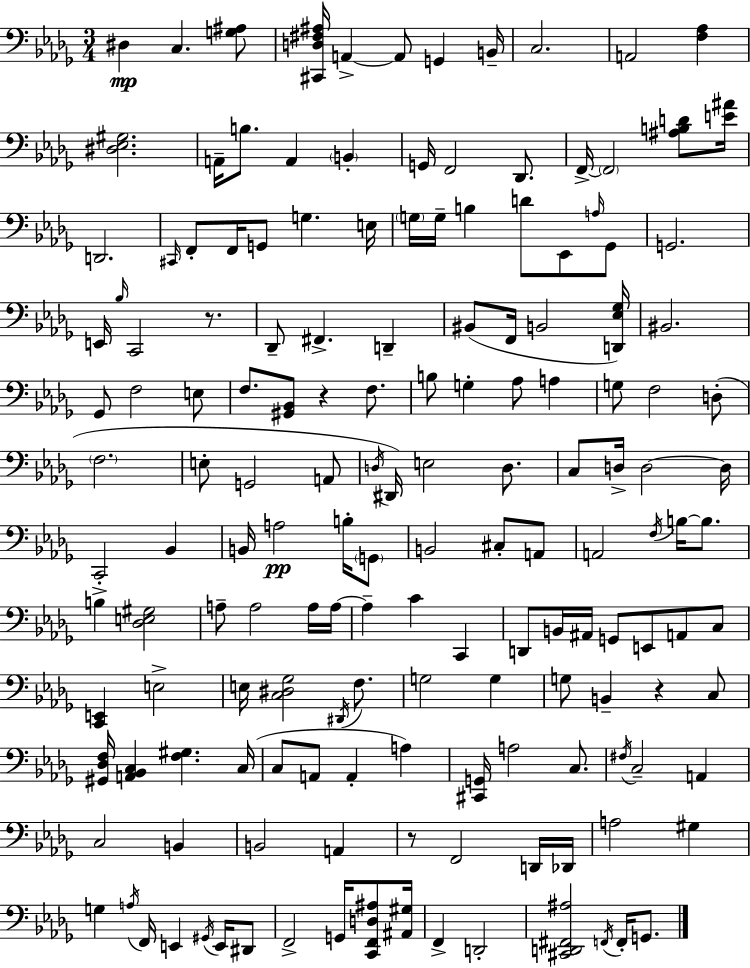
{
  \clef bass
  \numericTimeSignature
  \time 3/4
  \key bes \minor
  dis4\mp c4. <g ais>8 | <cis, d fis ais>16 a,4->~ a,8 g,4 b,16-- | c2. | a,2 <f aes>4 | \break <dis ees gis>2. | a,16-- b8. a,4 \parenthesize b,4-. | g,16 f,2 des,8. | f,16->~ \parenthesize f,2 <ais b d'>8 <e' ais'>16 | \break d,2. | \grace { cis,16 } f,8-. f,16 g,8 g4. e16 | \parenthesize g16 g16-- b4 d'8 ees,8 \grace { a16 } ges,8 | g,2. | \break e,16 \grace { bes16 } c,2 r8. | des,8-- fis,4.-> d,4-- | bis,8( f,16 b,2 <d, ees ges>16) | bis,2. | \break ges,8 f2 e8 | f8. <gis, bes,>8 r4 f8. | b8 g4-. aes8 a4 | g8 f2 d8-.( | \break \parenthesize f2. | e8-. g,2 a,8 | \acciaccatura { d16 }) dis,16 e2 d8. | c8 d16-> d2~ d16 | \break c,2-. bes,4 | b,16 a2\pp b16-. \parenthesize g,8 | b,2 cis8-. a,8 | a,2 \acciaccatura { f16 } b16~ b8. | \break b4-> <des e gis>2 | a8-- a2 a16 a16~ | a4-- c'4 c,4 | d,8 b,16 ais,16 g,8 e,8 a,8 c8 | \break <c, e,>4 e2-> | e16 <c dis ges>2 \acciaccatura { dis,16 } f8. | g2 g4 | g8 b,4-- r4 c8 | \break <gis, des f>16 <a, bes, c>4 <f gis>4. c16( | c8 a,8 a,4-. a4) | <cis, g,>16 a2 c8. | \acciaccatura { fis16 } c2-- a,4 | \break c2 b,4 | b,2 a,4 | r8 f,2 d,16 des,16 | a2 gis4 | \break g4 \acciaccatura { a16 } f,16 e,4 \acciaccatura { gis,16 } e,16 dis,8 | f,2-> g,16 <c, f, d ais>8 <ais, gis>16 | f,4-> d,2-. | <cis, d, fis, ais>2 \acciaccatura { f,16 } f,16-. g,8. | \break \bar "|."
}